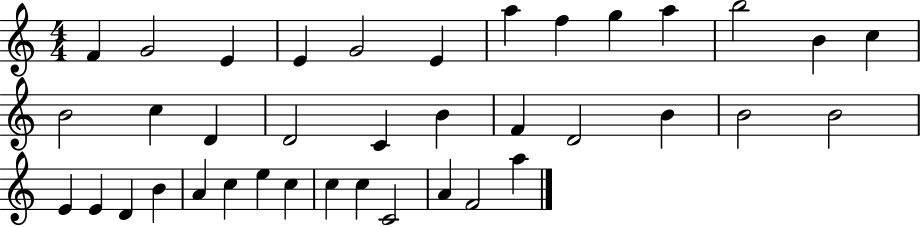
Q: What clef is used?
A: treble